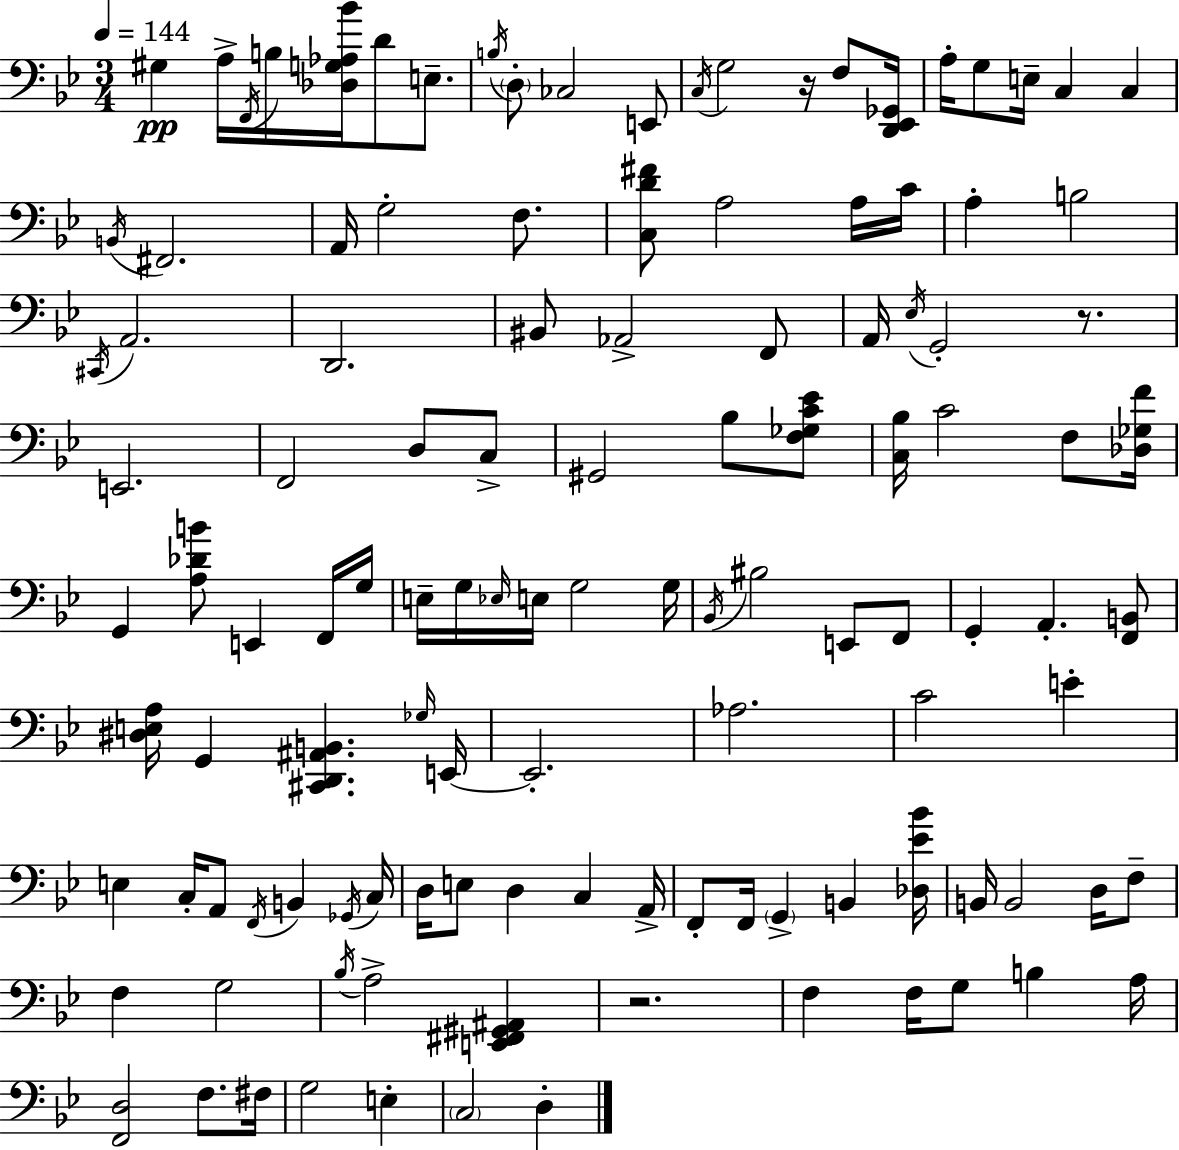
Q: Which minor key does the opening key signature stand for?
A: G minor